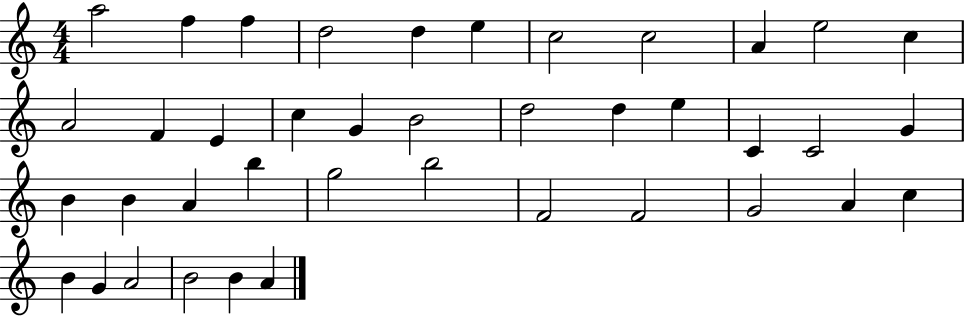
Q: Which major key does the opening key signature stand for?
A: C major